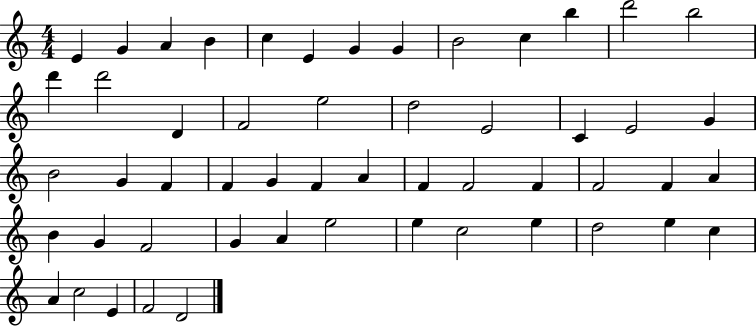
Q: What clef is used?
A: treble